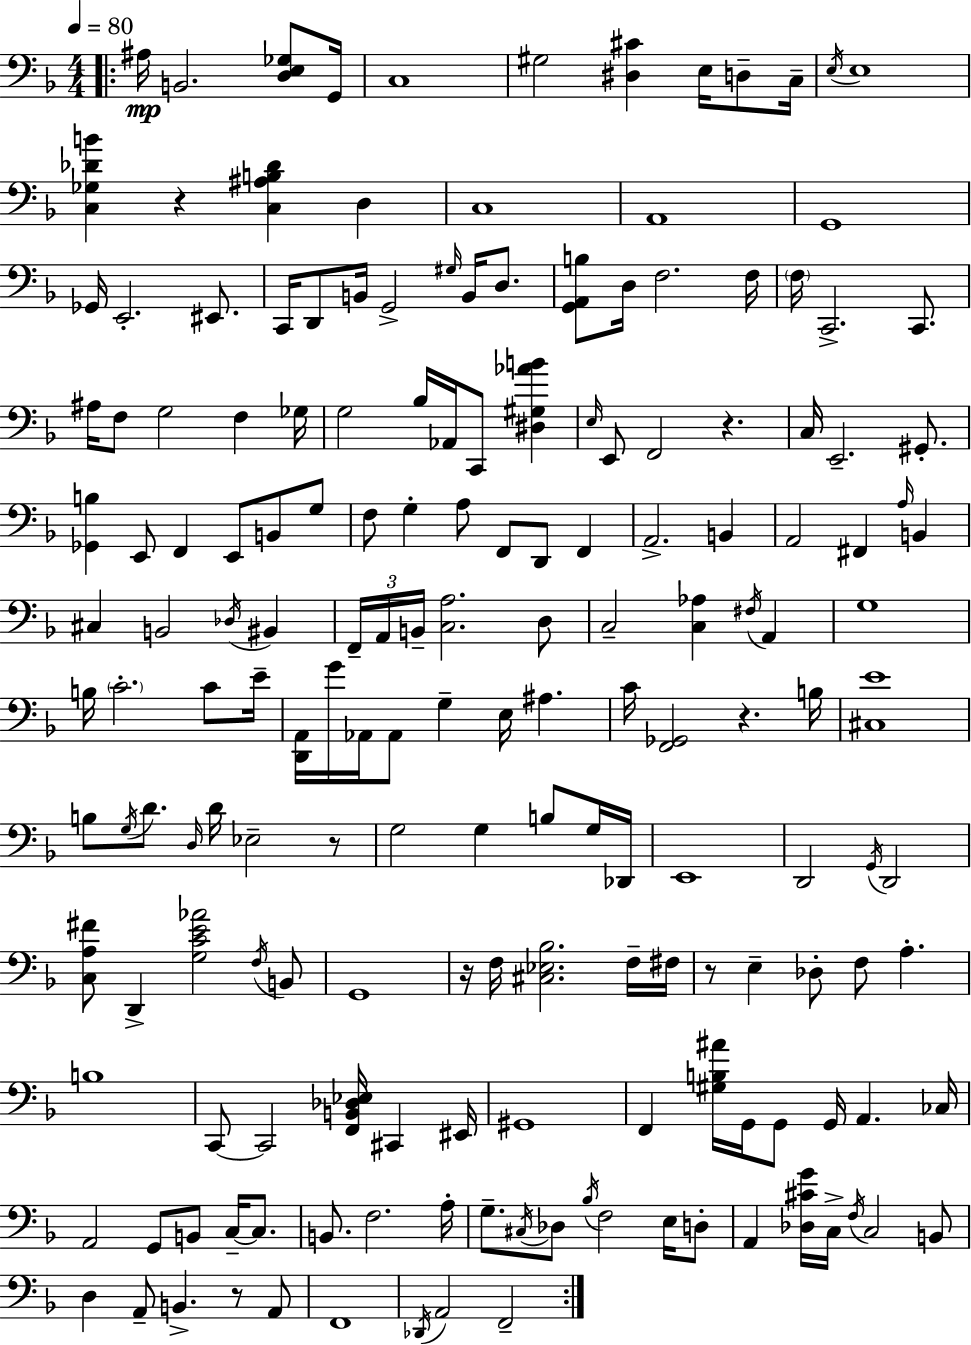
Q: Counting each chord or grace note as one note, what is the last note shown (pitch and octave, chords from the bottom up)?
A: F2